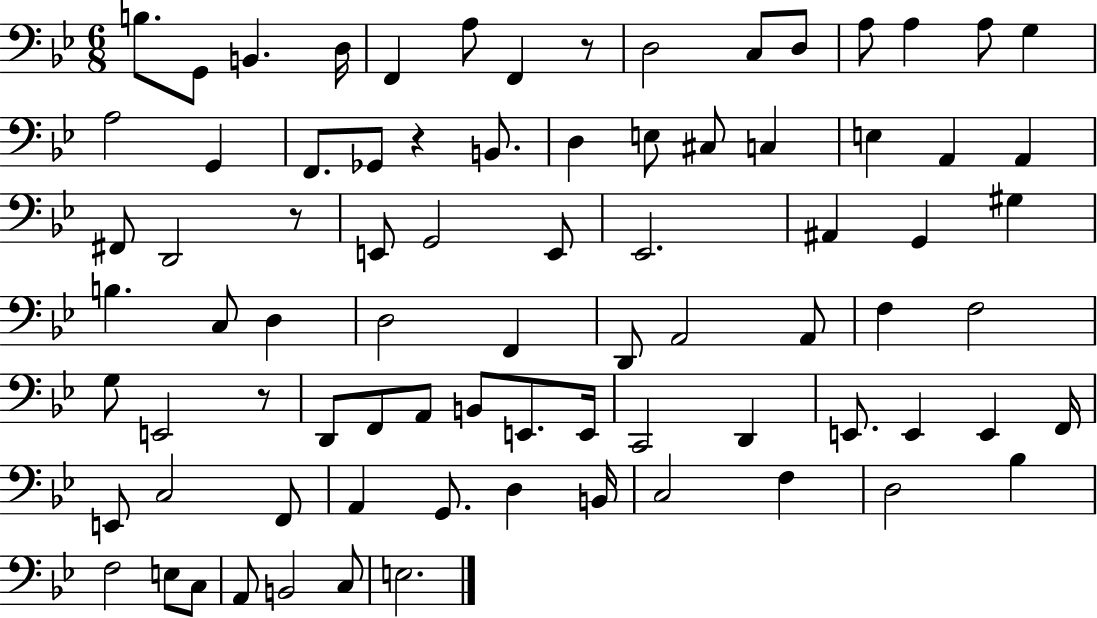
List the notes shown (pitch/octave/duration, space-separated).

B3/e. G2/e B2/q. D3/s F2/q A3/e F2/q R/e D3/h C3/e D3/e A3/e A3/q A3/e G3/q A3/h G2/q F2/e. Gb2/e R/q B2/e. D3/q E3/e C#3/e C3/q E3/q A2/q A2/q F#2/e D2/h R/e E2/e G2/h E2/e Eb2/h. A#2/q G2/q G#3/q B3/q. C3/e D3/q D3/h F2/q D2/e A2/h A2/e F3/q F3/h G3/e E2/h R/e D2/e F2/e A2/e B2/e E2/e. E2/s C2/h D2/q E2/e. E2/q E2/q F2/s E2/e C3/h F2/e A2/q G2/e. D3/q B2/s C3/h F3/q D3/h Bb3/q F3/h E3/e C3/e A2/e B2/h C3/e E3/h.